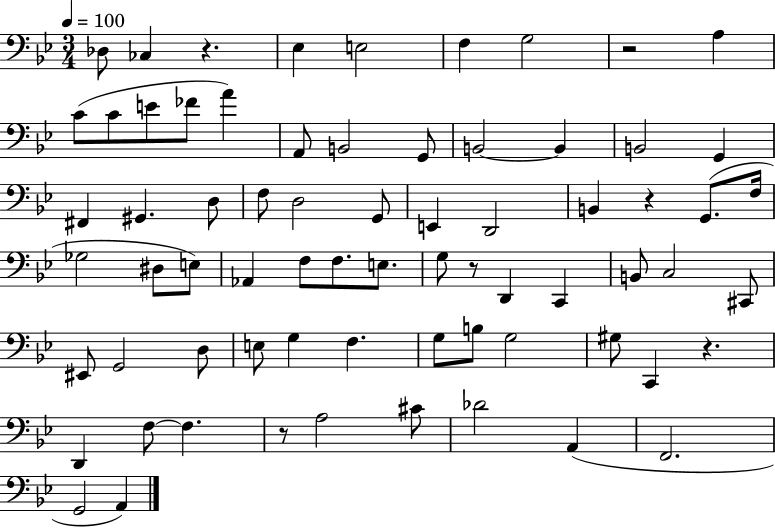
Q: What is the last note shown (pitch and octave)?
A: A2